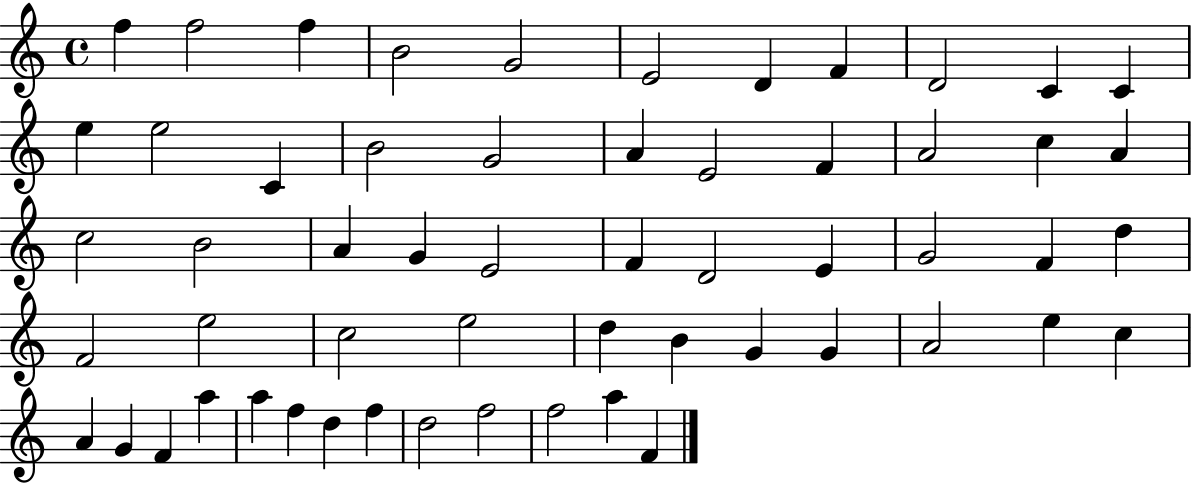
X:1
T:
M:C
L:1/8
K:C
f2 f4 f2 | B4 G4 | E4 D2 F2 | D4 C2 C2 |
e2 e4 C2 | B4 G4 | A2 E4 F2 | A4 c2 A2 |
c4 B4 | A2 G2 E4 | F2 D4 E2 | G4 F2 d2 |
F4 e4 | c4 e4 | d2 B2 G2 G2 | A4 e2 c2 |
A2 G2 F2 a2 | a2 f2 d2 f2 | d4 f4 | f4 a2 F2 |]